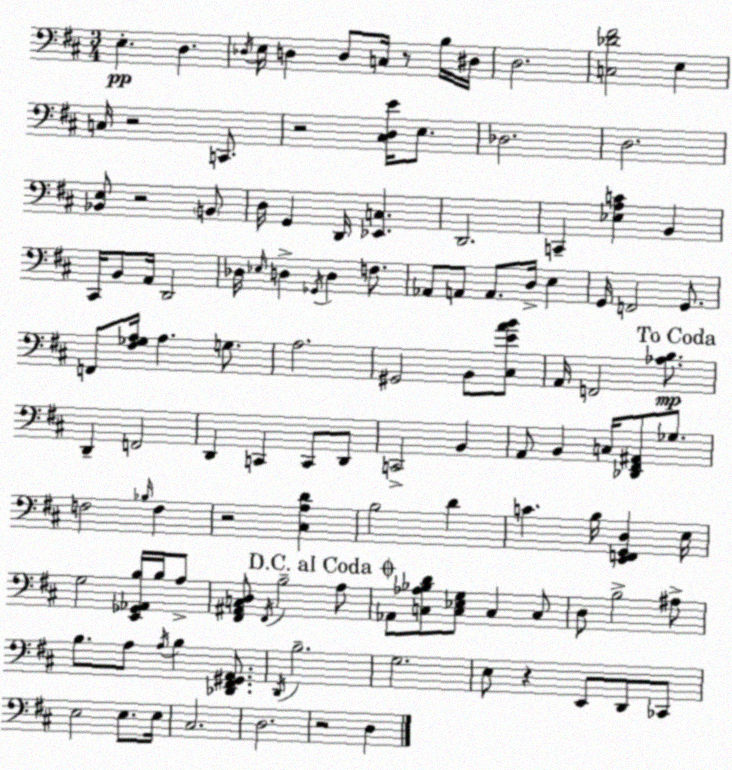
X:1
T:
M:3/4
L:1/8
K:D clef=bass
!pp!.E,3 D,3 | {/_D,/2} E,/2 =D,2 =D, =C,/2 z B,/2 ^D,/2 | D,6 | [=C,_DF]4 E,2 |
=C,/2 z4 =C,,3/2 | z4 [C,D,E]/2 E,3/2 | _D,6 | D,6 |
[_B,,E,] z4 =B,, | D,/2 G,,2 D,,/2 [_E,,=C,]3 | D,,6 | !tenuto!=C,,2 [_E,A,=C]2 B,,2 |
C,,/2 B,, A,,/2 D,,4 | _D,/2 {_E,/2} !accent!=D,2 {/_G,,/2} =D,2 =F,3/2 | _A,, =A,, =A,,3/2 !accent!D,/2 E,2 | G,,/2 =F,,4 G,,3/2 |
=F,, [^F,_G,A,]/2 A,3 =G,3/2 | A,6 | ^G,,4 B,, [C,EAB] | A,,/2 =F,,4 !mp![_A,B,]3/2 "^To Coda"|
!tenuto!D,,2 =F,,4 | D,,2 =C,,2 =C,, D,, | !accent!=C,,4 B,,2 | A,, B,,2 =C,/2 [_D,,F,,^A,,] _G,3/2 |
=F,4 {_B,/2} =F,2 | z4 [C,A,D]2 | B,4 D2 | =C3 B,/2 [E,,=F,,G,,D,]2 E,/2 |
G,4 [E,,_G,,_A,,B,]/2 B,/2 !accent!=A, | [F,,^A,,=C,D,] {/F,,/2} !tenuto!B,4 =A, "^D.C. al Coda"| !coda!_A,, [=C,_A,_B,D] [=C,_E,G,] =C,2 =C, | D, !accent!B,4 !accent!^A, |
B,3/2 A, {/A,/2} B,2 [_D,,F,,^G,,A,,]3/2 | {/D,,/2} !tenuto!B,6 | G,6 | E, z2 E,, D,, _C,, |
E,4 E,3/2 E,/2 | C,6 | D,6 | z4 D,2 |]